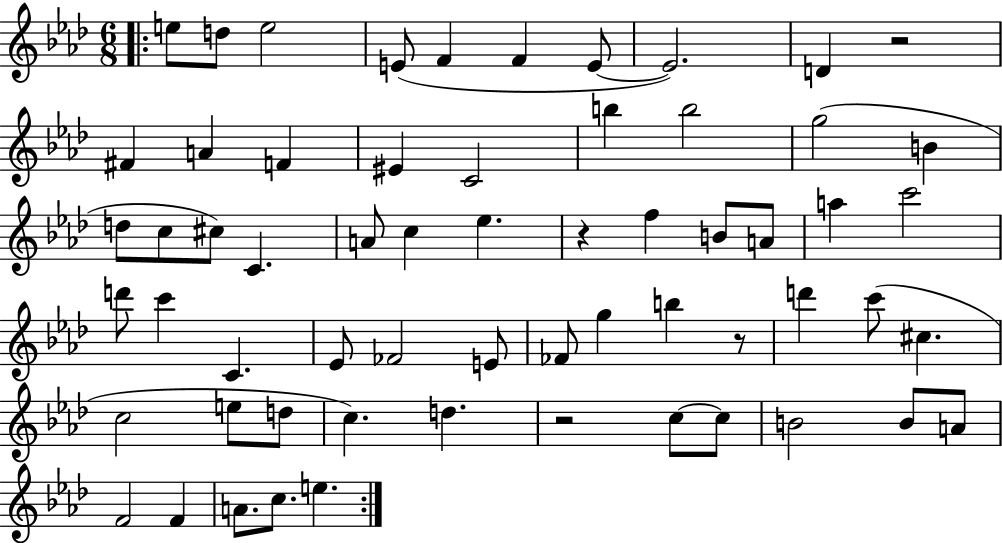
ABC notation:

X:1
T:
M:6/8
L:1/8
K:Ab
|: =e =d =e4 | (=E F2 F2 =E- | =E6) | =D2 z4 |
^F2 =A2 =F2 | ^E2 C4 | =b2 =b4 | (g4 =B2 |
=d c ^c) =C3 | =A c2 e3 | z2 f2 =B =A | =a2 c'4 |
=d' c'2 C3 | E _F4 =E | _F g2 =b2 z | =d'2 (c' ^c3 |
c4 =e =d | c3) =d3 | z4 c- c | =B4 =B =A |
F4 F2 | =A3/2 c3/2 =e3 :|